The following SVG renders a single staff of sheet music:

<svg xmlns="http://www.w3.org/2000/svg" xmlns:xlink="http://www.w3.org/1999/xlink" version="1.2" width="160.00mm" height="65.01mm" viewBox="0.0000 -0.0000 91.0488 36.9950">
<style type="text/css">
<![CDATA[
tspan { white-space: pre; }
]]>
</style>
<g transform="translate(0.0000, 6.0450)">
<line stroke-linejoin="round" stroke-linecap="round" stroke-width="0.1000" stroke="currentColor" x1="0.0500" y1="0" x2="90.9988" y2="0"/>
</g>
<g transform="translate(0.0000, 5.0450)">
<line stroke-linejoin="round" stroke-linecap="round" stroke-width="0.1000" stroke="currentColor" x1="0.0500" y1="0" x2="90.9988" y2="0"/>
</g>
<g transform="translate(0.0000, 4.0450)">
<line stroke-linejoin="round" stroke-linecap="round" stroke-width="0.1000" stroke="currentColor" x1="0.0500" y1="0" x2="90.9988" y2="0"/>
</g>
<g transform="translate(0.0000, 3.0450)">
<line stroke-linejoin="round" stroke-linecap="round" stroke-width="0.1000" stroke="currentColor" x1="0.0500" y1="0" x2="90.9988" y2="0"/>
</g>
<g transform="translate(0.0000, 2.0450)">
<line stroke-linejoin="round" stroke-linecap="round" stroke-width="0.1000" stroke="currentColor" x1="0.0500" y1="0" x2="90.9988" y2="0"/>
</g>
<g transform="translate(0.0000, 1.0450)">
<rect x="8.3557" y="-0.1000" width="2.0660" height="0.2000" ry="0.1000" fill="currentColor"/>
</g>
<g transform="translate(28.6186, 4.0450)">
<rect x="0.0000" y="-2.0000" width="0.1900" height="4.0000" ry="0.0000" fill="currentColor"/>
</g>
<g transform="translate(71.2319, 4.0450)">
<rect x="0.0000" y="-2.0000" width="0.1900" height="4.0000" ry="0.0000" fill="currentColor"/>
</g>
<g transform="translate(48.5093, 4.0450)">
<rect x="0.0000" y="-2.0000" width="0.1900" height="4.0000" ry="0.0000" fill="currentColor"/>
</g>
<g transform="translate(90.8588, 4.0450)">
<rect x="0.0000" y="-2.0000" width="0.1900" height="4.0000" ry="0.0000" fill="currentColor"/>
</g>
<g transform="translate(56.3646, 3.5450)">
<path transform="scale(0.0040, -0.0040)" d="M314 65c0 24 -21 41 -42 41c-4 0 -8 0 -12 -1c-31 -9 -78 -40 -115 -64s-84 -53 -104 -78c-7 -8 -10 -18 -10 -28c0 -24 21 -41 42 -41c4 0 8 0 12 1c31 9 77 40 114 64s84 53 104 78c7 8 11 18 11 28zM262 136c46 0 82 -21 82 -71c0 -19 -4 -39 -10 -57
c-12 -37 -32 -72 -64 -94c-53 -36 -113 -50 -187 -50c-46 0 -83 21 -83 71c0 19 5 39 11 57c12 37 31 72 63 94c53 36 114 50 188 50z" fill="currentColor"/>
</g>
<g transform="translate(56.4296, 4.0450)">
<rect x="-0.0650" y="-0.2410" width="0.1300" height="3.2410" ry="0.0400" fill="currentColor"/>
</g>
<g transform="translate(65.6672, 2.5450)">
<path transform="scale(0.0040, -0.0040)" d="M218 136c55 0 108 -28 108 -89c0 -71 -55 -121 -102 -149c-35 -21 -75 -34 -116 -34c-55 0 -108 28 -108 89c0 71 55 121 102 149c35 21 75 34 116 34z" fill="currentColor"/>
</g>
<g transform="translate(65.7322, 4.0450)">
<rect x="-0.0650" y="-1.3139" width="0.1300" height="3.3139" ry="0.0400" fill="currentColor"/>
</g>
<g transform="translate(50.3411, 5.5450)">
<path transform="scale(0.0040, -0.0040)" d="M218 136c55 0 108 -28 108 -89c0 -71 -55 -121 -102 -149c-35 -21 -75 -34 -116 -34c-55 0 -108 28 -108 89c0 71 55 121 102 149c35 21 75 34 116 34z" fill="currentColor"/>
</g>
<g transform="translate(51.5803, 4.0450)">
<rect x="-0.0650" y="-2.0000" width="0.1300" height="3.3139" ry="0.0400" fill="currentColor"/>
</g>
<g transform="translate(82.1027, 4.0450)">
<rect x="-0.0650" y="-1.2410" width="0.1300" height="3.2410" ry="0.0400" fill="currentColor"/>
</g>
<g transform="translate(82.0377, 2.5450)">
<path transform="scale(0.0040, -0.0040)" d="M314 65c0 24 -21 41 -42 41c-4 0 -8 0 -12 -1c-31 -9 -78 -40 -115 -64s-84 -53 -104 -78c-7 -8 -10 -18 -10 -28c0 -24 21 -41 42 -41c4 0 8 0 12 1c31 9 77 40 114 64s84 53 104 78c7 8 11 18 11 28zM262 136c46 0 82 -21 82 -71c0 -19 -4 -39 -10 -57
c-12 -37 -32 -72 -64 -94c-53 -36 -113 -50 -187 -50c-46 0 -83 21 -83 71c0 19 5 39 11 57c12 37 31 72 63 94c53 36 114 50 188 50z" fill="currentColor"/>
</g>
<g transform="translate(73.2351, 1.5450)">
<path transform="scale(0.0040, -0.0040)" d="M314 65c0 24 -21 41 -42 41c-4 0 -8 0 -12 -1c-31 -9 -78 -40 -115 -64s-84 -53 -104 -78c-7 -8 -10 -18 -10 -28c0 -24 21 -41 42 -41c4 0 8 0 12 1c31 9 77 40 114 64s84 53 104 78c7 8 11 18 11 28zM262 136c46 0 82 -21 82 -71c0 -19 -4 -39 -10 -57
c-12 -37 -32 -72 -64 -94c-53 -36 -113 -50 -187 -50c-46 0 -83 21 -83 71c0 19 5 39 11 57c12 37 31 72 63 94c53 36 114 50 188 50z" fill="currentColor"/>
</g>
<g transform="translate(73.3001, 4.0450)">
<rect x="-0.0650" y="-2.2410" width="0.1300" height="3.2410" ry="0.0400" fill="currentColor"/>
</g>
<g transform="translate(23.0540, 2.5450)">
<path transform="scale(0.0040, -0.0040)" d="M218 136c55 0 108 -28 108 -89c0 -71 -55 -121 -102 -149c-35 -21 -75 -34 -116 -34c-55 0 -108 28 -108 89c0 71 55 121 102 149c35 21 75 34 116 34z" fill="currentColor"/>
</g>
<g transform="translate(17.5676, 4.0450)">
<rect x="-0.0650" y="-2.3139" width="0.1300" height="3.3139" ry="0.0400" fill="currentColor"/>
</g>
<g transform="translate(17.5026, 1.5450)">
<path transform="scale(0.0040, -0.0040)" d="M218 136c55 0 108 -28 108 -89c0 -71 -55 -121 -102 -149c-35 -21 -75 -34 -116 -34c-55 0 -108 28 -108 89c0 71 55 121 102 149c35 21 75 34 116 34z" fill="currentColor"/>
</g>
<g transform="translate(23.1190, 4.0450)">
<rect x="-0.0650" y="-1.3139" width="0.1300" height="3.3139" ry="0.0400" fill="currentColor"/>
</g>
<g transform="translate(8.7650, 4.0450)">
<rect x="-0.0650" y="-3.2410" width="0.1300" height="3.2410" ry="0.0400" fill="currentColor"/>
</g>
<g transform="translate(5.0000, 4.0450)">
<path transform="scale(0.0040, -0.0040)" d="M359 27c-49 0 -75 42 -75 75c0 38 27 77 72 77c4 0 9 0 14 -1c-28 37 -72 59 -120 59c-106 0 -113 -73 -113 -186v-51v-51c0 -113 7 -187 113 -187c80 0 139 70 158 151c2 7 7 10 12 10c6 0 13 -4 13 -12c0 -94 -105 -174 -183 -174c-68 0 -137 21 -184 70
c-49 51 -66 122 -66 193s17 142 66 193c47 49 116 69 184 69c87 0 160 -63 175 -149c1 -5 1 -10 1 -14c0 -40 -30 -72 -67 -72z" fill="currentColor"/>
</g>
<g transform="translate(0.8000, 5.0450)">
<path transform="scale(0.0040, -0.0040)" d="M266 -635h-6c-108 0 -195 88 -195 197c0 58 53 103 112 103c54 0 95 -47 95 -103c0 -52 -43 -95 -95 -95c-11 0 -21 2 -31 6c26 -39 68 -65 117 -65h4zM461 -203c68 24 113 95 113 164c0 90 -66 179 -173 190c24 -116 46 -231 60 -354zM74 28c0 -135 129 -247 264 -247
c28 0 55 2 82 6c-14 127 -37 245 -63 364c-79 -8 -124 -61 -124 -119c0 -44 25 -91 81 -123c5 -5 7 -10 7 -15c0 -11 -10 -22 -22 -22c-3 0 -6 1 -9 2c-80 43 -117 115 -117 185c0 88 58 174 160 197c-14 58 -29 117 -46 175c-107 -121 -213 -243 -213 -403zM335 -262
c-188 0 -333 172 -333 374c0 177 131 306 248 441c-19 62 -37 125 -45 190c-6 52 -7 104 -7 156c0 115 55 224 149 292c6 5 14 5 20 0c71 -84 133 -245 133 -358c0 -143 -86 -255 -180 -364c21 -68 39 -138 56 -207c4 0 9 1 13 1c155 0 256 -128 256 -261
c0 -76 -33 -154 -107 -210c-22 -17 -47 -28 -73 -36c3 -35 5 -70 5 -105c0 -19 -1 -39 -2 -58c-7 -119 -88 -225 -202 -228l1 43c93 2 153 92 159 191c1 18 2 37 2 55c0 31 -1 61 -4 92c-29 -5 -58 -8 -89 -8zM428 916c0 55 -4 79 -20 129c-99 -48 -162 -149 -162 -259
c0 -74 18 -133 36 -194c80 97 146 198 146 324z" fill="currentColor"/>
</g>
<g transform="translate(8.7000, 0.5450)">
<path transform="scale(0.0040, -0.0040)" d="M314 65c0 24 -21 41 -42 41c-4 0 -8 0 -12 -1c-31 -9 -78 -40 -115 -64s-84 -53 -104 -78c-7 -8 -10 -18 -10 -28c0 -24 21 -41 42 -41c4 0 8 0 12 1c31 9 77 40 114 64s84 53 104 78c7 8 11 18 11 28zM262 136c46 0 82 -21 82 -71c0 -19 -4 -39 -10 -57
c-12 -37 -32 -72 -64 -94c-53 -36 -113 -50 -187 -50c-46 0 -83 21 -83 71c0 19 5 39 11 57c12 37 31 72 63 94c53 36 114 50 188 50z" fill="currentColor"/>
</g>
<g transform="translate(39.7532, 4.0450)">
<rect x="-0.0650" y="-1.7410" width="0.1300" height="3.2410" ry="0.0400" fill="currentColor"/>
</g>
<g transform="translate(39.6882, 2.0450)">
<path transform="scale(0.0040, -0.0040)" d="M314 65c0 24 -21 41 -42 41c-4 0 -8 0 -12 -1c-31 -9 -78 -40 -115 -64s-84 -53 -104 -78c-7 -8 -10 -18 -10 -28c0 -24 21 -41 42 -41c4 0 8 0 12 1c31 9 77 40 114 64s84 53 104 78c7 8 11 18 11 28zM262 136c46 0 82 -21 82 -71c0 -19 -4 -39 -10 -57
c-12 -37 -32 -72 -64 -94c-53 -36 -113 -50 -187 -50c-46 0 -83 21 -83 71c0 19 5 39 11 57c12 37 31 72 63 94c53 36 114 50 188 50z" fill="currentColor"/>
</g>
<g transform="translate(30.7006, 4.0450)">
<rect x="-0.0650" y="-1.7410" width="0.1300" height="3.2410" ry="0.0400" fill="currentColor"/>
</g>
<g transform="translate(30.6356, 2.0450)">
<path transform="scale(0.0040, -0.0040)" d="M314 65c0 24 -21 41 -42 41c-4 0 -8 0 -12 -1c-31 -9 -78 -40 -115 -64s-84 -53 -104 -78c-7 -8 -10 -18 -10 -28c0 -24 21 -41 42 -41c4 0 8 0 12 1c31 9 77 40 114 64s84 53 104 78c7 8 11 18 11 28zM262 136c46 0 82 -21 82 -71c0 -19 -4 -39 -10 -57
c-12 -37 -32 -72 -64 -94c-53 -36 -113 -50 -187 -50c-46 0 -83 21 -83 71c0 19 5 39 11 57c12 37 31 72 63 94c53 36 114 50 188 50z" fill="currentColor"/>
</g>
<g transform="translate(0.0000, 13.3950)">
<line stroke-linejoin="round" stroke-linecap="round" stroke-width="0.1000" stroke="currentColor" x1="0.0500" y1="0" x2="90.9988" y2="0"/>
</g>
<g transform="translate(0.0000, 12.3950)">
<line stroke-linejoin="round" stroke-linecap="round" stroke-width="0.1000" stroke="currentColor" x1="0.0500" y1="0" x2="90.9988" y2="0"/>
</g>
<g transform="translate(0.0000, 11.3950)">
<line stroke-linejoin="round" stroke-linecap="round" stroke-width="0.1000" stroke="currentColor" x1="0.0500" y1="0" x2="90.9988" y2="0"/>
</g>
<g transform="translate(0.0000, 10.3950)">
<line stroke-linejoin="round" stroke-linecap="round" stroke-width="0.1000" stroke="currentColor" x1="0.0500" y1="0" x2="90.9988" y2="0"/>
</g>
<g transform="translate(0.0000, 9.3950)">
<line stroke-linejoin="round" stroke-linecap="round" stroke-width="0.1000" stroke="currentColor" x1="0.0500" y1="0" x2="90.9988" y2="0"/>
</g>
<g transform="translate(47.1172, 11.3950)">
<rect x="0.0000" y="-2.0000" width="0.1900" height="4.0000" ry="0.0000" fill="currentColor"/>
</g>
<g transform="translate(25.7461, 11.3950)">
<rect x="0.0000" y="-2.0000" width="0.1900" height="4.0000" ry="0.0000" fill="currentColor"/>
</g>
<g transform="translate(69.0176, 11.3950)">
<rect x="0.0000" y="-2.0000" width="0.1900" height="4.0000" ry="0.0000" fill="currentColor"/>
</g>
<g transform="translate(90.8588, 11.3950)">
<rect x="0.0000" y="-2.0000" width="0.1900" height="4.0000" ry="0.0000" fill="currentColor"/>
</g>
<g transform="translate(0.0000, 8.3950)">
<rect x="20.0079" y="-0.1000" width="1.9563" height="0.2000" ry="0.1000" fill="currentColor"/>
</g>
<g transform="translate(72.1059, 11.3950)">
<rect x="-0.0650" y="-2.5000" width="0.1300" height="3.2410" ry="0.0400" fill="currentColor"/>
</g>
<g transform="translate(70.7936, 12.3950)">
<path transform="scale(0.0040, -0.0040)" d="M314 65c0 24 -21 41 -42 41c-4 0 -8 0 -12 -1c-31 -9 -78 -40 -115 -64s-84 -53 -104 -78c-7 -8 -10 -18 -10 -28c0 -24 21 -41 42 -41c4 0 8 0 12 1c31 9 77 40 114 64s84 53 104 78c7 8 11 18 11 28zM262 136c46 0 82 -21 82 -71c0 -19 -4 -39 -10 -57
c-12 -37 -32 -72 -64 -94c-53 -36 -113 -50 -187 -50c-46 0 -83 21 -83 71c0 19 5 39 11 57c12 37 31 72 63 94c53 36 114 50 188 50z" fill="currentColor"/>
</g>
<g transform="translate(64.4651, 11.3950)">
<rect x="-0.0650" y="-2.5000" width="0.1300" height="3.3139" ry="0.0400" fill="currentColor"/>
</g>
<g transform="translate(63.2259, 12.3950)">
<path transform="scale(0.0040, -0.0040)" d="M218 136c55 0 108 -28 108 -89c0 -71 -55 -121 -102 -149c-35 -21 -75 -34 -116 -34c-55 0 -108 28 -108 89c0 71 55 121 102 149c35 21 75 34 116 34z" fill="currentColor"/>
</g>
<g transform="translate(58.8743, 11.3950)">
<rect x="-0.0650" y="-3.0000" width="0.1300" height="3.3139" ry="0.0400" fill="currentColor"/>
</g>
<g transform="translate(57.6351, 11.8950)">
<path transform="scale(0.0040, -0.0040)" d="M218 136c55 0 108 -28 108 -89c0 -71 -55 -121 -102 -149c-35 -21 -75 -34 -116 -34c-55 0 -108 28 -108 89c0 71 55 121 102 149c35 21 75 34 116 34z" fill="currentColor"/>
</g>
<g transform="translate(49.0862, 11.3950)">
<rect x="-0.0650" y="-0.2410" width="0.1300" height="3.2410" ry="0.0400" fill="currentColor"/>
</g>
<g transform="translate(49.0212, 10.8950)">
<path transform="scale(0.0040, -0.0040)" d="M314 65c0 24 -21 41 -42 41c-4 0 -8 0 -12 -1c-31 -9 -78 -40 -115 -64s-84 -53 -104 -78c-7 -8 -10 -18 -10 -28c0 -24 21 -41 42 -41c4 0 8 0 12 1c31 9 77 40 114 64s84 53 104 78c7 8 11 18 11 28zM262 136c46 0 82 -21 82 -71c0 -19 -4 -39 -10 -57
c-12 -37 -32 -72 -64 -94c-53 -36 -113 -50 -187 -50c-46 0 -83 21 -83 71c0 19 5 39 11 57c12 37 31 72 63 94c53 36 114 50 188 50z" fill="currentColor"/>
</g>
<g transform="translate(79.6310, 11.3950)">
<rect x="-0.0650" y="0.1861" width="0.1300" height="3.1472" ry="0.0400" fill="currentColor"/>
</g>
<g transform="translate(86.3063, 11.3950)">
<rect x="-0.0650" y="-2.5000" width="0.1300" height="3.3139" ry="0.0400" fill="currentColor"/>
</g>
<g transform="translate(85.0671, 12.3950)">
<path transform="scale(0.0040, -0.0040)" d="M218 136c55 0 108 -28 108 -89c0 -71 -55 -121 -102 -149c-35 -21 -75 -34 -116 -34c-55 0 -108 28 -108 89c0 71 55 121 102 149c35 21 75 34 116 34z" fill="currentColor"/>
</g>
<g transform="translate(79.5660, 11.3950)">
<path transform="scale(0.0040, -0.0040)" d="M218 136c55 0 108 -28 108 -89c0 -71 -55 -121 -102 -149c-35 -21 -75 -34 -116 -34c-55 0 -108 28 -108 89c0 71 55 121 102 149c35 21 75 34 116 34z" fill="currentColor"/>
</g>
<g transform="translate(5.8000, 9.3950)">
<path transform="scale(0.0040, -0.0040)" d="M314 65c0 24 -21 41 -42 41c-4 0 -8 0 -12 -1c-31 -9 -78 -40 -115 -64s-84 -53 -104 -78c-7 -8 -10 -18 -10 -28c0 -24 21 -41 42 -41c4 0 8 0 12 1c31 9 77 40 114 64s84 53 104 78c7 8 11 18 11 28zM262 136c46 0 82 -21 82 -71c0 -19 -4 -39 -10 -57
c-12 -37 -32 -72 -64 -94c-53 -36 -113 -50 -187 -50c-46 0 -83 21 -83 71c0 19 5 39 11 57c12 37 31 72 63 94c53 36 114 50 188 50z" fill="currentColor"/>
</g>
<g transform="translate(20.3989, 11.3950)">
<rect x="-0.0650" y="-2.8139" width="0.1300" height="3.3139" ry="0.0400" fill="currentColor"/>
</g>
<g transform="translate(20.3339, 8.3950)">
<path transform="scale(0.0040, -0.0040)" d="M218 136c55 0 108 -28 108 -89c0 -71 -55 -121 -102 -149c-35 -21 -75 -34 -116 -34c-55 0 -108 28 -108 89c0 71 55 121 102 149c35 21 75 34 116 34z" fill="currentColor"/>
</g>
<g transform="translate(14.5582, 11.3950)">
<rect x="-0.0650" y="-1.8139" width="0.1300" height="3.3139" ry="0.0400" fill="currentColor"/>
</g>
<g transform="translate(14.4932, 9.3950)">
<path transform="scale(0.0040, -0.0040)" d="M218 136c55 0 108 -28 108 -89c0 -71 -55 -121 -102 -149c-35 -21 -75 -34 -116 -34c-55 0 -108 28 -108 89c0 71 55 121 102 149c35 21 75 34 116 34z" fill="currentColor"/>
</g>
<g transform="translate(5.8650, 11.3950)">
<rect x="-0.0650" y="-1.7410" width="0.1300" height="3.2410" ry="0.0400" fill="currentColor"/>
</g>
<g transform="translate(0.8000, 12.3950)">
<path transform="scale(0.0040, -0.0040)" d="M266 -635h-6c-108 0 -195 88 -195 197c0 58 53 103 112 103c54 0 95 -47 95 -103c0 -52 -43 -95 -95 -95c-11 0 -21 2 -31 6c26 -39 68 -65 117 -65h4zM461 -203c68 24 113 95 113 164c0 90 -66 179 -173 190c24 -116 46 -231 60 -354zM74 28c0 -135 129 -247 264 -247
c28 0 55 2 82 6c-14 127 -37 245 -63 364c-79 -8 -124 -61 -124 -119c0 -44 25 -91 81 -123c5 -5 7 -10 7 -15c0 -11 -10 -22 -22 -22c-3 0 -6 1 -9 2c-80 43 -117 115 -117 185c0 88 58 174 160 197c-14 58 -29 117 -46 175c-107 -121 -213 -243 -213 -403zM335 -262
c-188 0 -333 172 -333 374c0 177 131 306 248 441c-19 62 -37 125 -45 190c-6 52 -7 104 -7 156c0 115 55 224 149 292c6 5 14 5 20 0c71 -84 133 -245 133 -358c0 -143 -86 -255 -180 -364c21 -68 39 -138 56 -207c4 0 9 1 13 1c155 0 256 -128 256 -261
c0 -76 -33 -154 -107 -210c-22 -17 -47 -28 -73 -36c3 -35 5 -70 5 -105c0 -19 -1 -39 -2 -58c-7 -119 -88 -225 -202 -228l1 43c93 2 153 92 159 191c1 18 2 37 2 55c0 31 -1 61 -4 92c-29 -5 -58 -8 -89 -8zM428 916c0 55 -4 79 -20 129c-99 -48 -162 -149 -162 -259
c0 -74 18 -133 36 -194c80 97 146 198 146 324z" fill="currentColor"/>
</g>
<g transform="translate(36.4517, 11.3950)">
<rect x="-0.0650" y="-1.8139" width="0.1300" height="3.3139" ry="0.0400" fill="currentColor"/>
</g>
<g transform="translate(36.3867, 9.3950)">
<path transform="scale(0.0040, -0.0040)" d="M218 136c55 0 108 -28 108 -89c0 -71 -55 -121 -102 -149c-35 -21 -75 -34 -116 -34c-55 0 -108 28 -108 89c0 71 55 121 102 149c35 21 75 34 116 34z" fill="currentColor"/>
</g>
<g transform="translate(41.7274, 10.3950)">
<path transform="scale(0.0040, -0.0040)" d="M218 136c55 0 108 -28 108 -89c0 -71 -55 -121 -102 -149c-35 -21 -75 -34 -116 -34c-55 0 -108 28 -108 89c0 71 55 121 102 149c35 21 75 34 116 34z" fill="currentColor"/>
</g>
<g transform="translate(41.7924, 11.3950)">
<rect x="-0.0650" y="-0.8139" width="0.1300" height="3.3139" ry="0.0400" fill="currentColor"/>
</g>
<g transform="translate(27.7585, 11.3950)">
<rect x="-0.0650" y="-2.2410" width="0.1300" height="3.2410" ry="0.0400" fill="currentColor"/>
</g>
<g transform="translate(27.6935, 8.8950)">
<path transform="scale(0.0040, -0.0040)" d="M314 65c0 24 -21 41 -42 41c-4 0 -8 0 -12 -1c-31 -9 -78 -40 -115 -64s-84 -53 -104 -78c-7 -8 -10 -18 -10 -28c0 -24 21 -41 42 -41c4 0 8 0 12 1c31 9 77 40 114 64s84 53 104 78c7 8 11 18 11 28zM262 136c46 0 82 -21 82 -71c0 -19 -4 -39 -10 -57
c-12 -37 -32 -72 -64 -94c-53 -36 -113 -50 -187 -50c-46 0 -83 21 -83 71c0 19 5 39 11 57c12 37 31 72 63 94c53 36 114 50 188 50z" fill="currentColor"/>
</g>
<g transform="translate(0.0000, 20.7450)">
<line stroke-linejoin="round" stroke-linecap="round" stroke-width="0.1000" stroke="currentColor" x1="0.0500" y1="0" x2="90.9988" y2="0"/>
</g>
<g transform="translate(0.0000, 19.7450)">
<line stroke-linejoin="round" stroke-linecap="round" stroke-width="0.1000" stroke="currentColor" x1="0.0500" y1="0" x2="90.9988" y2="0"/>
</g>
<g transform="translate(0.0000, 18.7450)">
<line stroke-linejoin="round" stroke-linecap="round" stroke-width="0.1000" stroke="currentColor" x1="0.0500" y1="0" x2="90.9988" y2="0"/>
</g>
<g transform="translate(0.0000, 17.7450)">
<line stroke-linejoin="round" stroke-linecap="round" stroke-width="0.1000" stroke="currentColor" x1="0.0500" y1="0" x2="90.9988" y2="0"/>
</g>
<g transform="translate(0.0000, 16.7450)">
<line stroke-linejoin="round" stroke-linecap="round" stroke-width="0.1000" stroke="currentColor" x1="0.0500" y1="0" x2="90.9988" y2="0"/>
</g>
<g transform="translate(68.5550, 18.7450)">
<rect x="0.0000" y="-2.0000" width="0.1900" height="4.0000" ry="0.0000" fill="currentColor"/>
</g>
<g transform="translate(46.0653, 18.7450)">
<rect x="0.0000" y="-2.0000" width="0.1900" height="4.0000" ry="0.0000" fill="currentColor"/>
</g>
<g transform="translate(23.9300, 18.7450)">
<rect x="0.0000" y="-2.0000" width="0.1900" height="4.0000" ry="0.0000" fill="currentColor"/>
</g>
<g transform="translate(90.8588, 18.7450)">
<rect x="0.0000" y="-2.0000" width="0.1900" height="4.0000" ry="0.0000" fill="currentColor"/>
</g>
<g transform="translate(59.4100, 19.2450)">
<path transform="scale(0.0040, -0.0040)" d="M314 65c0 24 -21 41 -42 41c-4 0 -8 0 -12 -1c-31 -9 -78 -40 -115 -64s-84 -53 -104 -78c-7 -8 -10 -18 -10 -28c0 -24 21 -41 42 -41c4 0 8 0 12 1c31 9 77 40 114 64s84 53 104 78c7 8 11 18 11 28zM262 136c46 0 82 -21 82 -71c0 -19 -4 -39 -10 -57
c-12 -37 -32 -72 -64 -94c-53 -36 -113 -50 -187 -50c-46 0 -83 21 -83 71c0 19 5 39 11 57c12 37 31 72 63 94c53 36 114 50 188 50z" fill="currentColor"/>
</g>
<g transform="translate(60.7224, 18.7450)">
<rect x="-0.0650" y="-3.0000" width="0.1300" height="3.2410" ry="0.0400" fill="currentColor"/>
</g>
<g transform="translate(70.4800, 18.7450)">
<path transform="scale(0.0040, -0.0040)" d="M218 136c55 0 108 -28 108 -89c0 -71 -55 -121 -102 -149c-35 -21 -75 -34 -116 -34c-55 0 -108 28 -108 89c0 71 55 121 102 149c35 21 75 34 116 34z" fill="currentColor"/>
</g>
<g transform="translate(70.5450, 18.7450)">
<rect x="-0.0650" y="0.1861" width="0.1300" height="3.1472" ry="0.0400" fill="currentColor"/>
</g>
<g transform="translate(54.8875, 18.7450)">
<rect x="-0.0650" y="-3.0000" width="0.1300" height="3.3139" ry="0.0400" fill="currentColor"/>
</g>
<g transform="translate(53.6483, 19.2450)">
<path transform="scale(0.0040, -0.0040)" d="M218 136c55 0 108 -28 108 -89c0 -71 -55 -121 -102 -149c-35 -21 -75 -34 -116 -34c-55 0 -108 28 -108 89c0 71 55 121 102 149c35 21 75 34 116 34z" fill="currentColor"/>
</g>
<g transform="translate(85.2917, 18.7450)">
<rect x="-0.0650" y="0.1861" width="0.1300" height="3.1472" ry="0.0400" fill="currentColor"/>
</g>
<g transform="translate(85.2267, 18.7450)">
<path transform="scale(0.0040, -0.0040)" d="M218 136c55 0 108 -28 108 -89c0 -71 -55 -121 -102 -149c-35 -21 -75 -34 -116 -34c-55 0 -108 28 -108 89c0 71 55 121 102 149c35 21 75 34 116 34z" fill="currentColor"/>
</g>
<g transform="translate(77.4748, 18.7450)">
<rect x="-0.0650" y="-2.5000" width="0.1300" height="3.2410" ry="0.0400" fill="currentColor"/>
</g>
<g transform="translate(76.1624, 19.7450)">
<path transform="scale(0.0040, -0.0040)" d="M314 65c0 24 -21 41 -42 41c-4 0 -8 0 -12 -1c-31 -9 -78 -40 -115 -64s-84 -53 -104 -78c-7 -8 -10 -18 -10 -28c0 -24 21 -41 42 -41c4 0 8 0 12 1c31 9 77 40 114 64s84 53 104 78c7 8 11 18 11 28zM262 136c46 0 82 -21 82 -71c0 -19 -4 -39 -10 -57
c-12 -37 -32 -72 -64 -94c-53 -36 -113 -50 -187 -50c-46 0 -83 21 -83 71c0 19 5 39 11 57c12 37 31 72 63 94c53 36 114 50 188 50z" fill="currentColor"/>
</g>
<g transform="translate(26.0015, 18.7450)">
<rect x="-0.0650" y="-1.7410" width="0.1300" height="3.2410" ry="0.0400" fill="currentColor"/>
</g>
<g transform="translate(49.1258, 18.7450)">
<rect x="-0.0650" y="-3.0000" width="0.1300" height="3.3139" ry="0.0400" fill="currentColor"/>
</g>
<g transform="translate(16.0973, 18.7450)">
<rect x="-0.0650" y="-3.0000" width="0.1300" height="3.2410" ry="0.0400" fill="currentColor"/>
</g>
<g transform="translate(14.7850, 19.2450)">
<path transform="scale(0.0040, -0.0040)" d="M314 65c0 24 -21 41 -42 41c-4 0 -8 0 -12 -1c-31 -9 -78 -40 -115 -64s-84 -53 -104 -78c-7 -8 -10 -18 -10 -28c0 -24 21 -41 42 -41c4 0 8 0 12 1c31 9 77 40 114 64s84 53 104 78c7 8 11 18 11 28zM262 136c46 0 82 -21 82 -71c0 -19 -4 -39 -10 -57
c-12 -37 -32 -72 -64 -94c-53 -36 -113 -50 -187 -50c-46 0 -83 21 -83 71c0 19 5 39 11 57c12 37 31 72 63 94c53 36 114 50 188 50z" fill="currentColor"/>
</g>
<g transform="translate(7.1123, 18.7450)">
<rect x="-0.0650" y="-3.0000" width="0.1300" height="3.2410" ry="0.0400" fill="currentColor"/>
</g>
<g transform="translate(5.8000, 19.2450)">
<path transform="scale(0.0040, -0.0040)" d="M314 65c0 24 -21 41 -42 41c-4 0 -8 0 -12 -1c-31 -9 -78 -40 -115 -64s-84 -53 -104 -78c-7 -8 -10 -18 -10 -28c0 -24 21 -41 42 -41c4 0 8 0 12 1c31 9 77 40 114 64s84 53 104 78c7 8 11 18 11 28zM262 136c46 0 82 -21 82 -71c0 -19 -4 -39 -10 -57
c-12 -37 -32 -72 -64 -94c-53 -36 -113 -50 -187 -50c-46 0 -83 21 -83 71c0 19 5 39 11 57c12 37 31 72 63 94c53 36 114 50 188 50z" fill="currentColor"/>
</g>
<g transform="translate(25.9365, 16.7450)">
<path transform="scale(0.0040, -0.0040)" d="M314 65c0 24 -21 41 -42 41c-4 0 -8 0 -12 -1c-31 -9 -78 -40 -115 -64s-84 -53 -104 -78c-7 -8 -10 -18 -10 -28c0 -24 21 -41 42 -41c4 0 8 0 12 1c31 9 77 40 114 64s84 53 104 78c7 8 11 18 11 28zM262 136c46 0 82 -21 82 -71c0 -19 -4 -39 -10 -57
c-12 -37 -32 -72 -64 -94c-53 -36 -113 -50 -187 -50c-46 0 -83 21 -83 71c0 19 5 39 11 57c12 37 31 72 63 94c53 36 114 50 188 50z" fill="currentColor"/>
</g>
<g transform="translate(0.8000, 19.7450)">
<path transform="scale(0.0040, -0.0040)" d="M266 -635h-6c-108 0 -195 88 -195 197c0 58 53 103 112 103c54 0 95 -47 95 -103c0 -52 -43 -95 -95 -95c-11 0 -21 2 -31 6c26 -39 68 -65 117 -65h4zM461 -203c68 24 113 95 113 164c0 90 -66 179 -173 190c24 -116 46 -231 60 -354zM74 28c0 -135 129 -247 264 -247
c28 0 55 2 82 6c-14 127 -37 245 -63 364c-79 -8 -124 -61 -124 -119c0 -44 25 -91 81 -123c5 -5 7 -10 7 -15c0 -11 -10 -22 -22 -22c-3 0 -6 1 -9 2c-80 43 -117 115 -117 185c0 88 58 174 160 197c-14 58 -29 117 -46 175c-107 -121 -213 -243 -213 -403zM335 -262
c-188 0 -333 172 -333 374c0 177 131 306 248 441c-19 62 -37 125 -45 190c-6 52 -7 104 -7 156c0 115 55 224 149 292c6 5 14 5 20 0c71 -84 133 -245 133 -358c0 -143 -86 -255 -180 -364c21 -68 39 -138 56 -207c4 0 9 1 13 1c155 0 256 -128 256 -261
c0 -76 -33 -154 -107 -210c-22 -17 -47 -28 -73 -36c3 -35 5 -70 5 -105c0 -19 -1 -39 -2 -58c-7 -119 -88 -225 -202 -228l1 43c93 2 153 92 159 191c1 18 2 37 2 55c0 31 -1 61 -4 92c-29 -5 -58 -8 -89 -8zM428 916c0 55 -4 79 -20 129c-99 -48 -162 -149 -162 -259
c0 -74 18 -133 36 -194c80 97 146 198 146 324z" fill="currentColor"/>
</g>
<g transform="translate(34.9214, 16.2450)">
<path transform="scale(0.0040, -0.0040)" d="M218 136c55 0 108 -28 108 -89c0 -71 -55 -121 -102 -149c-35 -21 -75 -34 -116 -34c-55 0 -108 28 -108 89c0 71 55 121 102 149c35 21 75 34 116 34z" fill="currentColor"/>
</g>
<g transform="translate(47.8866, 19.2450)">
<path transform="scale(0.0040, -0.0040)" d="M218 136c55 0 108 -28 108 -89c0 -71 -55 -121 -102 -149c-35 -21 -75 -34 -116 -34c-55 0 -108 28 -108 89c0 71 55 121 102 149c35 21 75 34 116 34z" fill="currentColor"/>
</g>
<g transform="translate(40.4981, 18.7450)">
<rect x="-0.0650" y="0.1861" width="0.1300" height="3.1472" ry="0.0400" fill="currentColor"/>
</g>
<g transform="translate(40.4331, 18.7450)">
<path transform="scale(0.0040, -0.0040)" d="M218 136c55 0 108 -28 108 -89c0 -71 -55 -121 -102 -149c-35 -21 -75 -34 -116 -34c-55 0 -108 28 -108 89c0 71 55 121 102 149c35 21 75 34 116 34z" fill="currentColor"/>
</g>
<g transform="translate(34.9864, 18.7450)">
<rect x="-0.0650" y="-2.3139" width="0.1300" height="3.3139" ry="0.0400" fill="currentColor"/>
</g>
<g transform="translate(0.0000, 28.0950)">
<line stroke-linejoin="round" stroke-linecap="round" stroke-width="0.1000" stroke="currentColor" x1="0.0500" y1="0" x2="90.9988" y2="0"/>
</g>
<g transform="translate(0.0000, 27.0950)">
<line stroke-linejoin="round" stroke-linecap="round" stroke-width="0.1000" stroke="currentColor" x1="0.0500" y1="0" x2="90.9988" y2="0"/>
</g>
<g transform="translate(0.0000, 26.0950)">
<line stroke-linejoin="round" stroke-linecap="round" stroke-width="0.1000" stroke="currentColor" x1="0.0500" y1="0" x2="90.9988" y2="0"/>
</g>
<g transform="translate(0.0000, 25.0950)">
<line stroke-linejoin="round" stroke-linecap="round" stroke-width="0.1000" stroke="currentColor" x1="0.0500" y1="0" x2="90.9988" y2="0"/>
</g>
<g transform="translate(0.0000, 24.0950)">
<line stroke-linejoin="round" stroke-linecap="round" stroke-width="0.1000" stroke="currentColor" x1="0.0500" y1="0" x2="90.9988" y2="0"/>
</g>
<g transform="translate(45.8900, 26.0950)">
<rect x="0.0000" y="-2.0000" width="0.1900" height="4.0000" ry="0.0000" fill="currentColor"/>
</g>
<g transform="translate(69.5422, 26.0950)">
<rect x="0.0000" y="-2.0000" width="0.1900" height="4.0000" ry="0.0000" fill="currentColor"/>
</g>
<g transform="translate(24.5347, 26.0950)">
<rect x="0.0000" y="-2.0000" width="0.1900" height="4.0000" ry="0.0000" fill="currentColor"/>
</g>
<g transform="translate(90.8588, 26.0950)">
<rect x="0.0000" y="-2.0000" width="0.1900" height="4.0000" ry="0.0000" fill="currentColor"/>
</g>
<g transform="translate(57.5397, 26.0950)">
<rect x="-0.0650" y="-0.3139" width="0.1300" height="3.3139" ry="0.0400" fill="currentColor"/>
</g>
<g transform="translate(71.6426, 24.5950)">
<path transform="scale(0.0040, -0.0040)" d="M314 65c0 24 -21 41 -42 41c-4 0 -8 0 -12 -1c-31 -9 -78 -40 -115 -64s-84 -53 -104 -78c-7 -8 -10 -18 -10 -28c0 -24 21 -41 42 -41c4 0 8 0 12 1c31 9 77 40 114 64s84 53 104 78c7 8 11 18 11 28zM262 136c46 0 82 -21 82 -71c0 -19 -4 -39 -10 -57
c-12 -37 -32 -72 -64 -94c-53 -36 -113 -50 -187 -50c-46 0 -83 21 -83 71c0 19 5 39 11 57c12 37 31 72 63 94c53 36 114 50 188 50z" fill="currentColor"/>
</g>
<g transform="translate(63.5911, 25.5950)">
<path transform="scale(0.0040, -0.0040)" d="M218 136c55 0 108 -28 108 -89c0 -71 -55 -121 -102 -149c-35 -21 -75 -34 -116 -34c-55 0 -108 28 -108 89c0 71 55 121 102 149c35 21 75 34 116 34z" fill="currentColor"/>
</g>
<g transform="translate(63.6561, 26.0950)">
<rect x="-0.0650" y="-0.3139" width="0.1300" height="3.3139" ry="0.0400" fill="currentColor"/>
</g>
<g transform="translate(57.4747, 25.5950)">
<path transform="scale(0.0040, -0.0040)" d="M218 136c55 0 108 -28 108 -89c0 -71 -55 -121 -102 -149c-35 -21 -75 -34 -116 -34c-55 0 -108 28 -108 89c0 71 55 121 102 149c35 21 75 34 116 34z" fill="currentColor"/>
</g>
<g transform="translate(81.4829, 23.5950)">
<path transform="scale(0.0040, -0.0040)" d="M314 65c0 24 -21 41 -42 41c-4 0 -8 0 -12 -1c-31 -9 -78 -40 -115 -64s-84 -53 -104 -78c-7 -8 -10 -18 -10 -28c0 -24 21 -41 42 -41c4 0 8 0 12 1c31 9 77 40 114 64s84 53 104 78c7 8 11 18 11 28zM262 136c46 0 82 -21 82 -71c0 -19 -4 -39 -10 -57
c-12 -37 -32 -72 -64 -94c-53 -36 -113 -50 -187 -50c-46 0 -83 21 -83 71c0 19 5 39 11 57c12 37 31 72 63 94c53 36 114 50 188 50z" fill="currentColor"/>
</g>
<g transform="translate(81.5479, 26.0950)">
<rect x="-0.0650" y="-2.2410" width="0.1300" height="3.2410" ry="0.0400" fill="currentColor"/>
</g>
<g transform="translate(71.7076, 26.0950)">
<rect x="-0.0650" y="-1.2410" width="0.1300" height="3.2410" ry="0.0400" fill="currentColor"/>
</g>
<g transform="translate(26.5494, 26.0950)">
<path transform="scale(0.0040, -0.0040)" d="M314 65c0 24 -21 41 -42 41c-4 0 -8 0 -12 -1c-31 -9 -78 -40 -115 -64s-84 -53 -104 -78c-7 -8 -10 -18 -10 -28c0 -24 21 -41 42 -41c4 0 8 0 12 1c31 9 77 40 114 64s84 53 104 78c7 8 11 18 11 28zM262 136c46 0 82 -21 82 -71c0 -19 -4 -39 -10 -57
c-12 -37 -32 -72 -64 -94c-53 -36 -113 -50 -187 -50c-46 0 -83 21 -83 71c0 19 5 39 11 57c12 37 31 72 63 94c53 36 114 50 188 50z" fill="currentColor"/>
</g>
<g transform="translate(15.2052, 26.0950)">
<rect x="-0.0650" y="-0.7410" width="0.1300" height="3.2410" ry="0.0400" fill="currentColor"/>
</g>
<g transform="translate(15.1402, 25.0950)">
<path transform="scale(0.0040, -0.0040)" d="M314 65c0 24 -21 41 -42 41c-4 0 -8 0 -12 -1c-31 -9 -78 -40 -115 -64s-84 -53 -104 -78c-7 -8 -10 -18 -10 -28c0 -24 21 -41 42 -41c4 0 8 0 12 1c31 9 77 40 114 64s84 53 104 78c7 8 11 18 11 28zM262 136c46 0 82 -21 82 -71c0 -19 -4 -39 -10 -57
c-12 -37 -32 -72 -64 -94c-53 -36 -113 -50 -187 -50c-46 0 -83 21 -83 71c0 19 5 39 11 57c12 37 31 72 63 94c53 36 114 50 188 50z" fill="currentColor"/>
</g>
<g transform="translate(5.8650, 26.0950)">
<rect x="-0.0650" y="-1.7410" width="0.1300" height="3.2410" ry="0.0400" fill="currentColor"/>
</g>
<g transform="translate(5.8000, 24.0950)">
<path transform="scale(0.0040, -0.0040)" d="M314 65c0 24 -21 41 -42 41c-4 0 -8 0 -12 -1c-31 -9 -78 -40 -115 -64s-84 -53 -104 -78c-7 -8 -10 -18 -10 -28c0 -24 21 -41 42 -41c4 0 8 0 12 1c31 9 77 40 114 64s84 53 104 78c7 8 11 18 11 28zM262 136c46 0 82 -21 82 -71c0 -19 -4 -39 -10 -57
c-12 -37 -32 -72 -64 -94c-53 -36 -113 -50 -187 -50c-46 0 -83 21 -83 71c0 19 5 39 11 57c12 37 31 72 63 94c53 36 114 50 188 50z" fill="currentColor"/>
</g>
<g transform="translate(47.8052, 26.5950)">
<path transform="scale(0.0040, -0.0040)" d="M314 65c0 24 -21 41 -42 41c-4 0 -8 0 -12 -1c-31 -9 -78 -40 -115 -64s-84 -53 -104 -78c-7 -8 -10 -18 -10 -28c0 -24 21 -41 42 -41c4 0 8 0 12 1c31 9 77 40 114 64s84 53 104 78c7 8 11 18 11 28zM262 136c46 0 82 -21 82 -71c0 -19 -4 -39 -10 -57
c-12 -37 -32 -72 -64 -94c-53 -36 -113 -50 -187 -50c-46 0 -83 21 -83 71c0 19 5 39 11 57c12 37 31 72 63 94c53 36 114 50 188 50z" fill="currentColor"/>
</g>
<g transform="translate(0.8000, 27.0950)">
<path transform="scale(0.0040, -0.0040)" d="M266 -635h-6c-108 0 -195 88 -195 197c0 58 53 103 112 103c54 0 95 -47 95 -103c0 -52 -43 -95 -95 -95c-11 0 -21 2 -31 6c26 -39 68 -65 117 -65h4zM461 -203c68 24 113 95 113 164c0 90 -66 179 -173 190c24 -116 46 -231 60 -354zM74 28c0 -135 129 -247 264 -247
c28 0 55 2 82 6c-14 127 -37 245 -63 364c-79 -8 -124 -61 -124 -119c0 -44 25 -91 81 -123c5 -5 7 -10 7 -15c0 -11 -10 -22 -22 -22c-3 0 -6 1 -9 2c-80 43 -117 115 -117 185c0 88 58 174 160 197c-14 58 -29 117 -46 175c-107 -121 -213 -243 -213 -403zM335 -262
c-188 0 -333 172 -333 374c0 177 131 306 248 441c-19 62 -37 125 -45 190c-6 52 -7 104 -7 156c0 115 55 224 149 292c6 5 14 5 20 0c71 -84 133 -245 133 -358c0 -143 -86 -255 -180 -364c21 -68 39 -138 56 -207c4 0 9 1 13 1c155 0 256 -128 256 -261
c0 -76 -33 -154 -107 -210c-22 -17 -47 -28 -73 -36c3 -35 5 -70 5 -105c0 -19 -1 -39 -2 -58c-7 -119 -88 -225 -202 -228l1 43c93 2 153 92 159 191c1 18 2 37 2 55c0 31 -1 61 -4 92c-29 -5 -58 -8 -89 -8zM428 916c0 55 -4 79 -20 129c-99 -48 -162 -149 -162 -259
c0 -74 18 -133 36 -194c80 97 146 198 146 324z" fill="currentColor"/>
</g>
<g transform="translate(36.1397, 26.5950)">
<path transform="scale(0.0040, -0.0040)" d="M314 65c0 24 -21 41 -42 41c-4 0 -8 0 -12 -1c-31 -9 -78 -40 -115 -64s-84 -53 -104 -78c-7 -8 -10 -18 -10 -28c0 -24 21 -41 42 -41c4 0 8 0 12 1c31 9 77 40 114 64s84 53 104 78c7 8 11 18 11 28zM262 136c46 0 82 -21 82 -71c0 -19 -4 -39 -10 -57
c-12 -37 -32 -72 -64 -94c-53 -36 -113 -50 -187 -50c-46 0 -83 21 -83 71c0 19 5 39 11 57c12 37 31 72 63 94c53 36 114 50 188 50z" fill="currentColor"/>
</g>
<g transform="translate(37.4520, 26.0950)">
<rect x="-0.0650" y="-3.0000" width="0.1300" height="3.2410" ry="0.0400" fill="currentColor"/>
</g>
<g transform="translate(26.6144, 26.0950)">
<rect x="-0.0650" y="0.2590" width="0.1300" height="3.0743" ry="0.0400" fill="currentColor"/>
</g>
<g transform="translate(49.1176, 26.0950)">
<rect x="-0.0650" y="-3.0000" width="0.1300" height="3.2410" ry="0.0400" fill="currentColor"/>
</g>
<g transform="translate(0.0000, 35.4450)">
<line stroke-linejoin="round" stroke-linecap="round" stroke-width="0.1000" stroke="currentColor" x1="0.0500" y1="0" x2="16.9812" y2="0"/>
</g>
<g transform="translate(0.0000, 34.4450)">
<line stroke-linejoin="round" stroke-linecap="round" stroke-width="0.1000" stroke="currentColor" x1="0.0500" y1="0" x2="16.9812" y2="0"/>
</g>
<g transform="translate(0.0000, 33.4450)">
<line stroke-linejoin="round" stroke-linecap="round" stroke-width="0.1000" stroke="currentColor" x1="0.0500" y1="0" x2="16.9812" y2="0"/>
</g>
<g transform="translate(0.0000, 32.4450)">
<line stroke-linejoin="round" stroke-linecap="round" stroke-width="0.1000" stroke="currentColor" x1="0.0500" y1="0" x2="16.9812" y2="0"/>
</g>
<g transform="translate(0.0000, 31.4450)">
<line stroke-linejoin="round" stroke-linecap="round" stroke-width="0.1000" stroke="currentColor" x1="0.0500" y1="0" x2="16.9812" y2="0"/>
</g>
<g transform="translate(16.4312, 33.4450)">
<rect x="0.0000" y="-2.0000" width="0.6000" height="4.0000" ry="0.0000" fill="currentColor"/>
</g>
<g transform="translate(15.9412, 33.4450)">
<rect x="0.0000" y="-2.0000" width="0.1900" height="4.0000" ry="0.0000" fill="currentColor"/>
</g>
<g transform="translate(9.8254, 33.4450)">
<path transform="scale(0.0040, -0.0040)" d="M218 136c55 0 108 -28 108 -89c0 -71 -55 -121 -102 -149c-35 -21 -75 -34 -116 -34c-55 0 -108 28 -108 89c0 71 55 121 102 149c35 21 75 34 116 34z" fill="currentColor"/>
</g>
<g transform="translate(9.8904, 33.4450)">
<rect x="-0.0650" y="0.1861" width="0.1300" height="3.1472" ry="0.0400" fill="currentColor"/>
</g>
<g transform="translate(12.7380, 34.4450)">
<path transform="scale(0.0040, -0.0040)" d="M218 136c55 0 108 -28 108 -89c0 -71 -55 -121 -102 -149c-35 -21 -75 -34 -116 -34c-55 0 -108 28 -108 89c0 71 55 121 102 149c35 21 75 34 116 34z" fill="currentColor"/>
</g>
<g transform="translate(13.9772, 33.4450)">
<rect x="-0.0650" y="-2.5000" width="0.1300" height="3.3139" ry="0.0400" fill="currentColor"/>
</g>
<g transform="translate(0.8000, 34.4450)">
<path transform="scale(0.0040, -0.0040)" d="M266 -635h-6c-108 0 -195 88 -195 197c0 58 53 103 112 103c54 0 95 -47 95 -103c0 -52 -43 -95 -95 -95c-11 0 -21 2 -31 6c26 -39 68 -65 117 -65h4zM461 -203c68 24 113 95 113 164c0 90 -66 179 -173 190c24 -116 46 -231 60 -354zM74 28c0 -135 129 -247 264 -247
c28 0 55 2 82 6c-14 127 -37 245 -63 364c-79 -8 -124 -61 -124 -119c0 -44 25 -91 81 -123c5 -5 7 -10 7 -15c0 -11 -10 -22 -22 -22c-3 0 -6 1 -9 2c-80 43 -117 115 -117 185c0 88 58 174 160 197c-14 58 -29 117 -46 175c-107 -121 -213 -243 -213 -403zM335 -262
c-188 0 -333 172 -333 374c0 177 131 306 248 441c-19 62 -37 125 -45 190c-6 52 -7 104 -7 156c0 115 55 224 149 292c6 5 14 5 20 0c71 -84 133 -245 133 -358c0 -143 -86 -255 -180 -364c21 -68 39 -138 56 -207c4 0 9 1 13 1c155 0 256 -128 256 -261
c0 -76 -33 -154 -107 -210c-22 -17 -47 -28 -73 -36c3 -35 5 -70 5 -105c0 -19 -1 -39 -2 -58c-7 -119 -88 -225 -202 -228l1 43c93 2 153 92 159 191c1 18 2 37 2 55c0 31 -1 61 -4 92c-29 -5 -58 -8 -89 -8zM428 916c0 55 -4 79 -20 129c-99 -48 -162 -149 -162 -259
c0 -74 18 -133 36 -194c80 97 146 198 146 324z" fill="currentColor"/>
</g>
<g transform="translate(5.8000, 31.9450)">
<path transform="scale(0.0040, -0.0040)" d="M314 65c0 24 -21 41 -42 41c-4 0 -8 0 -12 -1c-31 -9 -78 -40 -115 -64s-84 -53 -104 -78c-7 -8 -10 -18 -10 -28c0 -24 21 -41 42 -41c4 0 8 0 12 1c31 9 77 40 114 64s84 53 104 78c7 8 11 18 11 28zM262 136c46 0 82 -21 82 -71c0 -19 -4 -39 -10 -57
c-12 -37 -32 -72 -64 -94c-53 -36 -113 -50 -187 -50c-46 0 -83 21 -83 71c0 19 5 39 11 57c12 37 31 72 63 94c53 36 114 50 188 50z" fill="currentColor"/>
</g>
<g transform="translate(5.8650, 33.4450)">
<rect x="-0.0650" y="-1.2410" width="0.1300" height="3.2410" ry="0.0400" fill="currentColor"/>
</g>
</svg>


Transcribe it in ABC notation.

X:1
T:
M:C
L:1/8
K:C
b4 g2 e2 | f4 f4 | F2 c4 e2 | g4 e4 |
f4 f2 a2 | g4 f2 d2 | c4 A2 G2 | G4 B2 G2 |
A4 A4 | f4 g2 B2 | A2 A2 A4 | B2 G4 B2 |
f4 d4 | B4 A4 | A4 c2 c2 | e4 g4 |
e4 B2 G2 |]